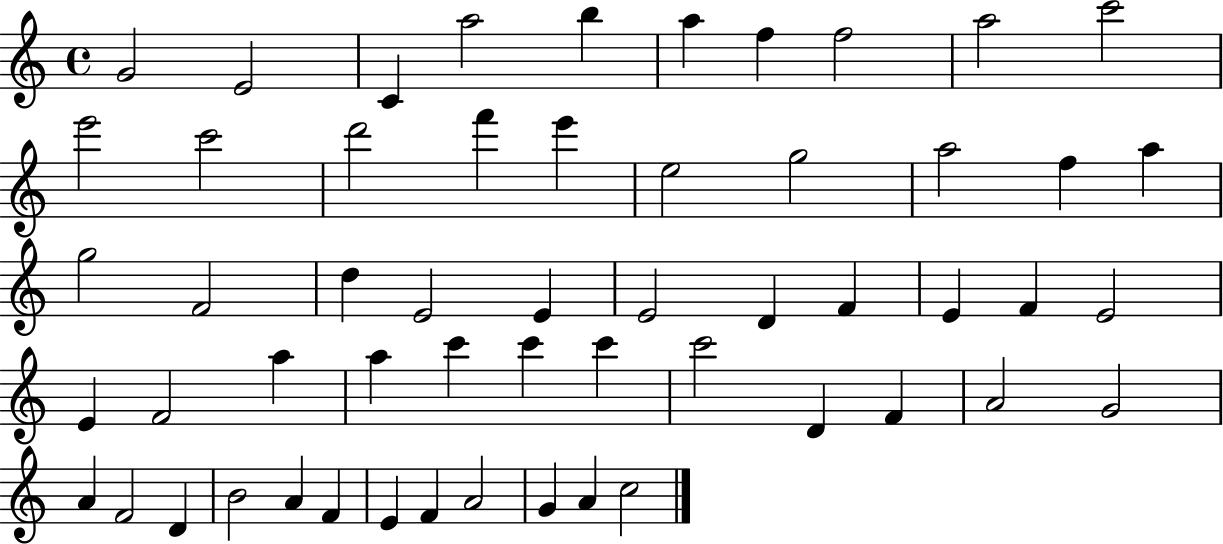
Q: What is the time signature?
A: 4/4